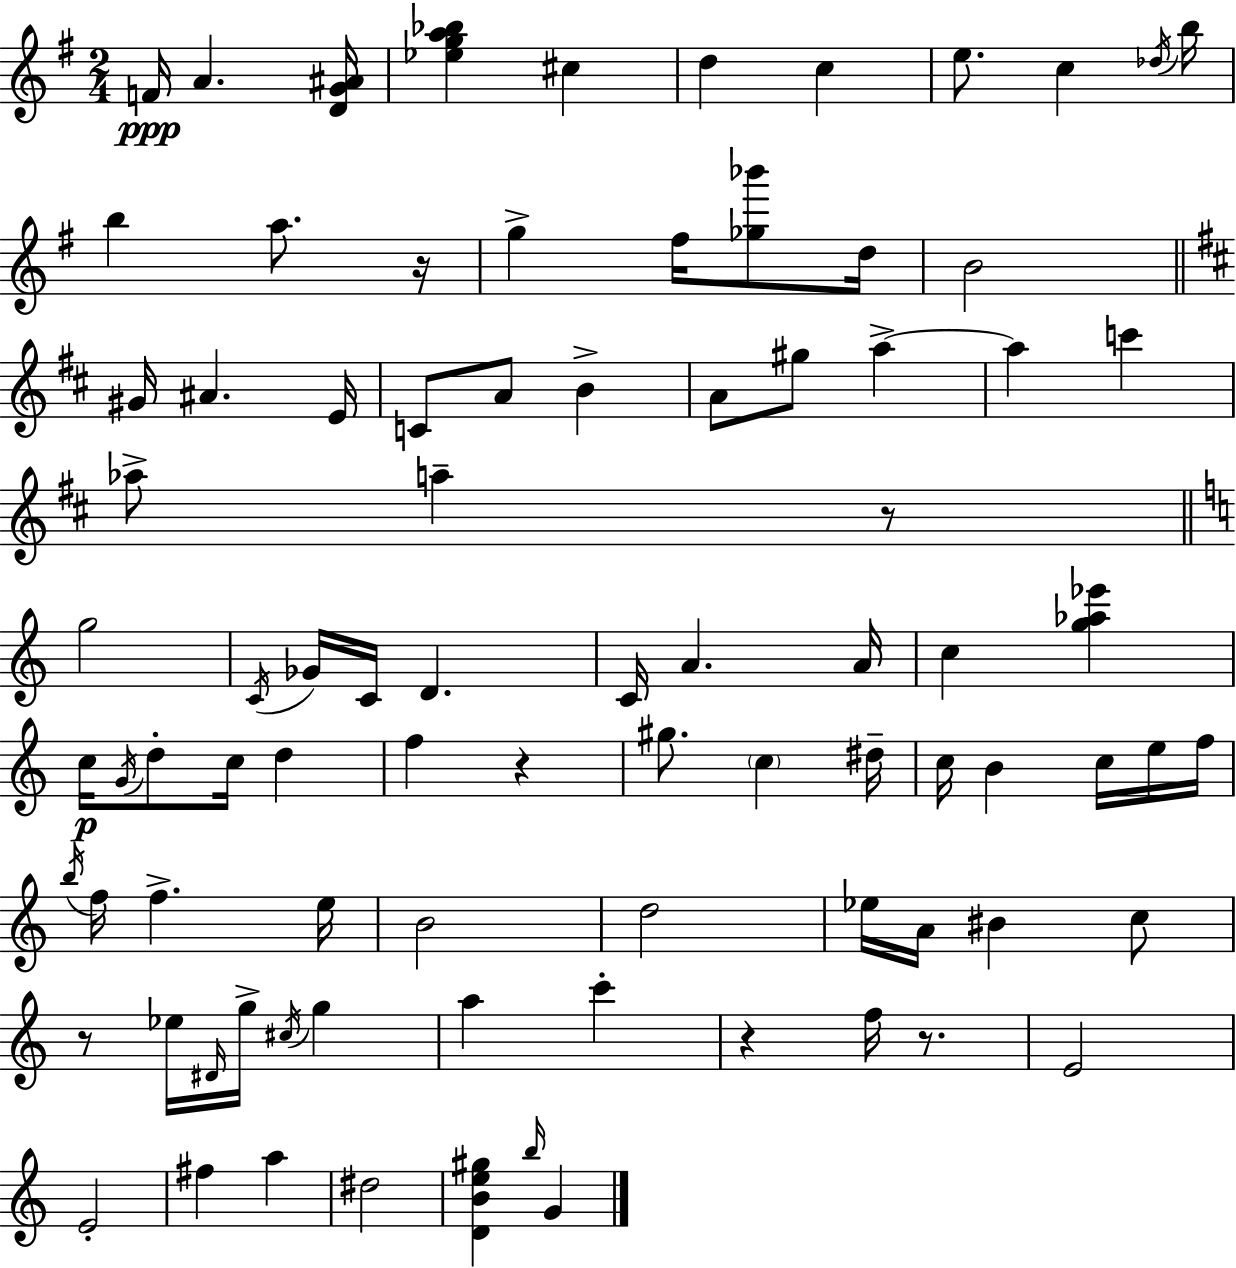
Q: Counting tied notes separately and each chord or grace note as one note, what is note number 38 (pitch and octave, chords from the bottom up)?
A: A4